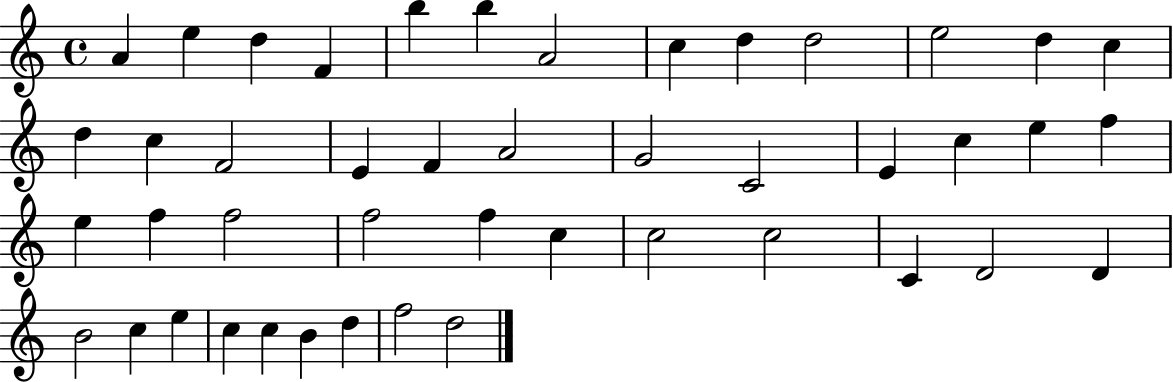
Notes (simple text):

A4/q E5/q D5/q F4/q B5/q B5/q A4/h C5/q D5/q D5/h E5/h D5/q C5/q D5/q C5/q F4/h E4/q F4/q A4/h G4/h C4/h E4/q C5/q E5/q F5/q E5/q F5/q F5/h F5/h F5/q C5/q C5/h C5/h C4/q D4/h D4/q B4/h C5/q E5/q C5/q C5/q B4/q D5/q F5/h D5/h